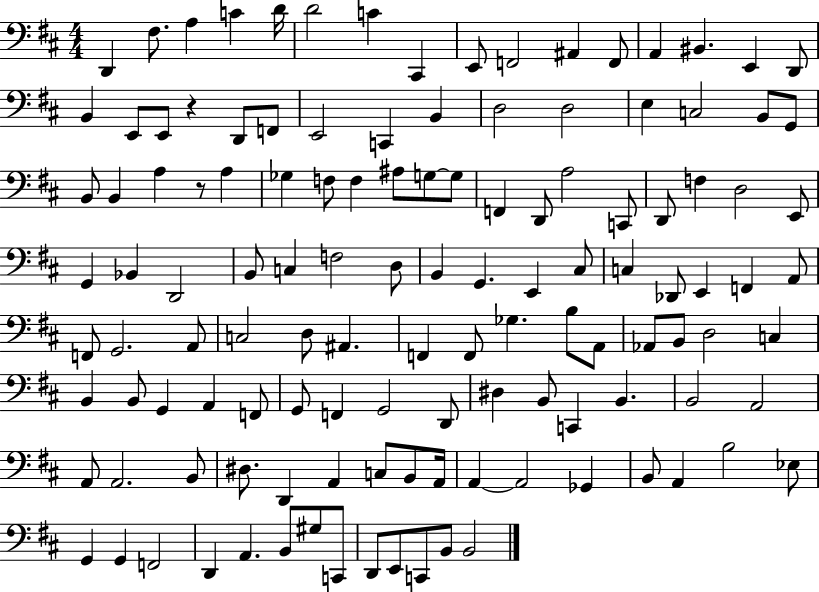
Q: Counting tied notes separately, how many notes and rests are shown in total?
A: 125